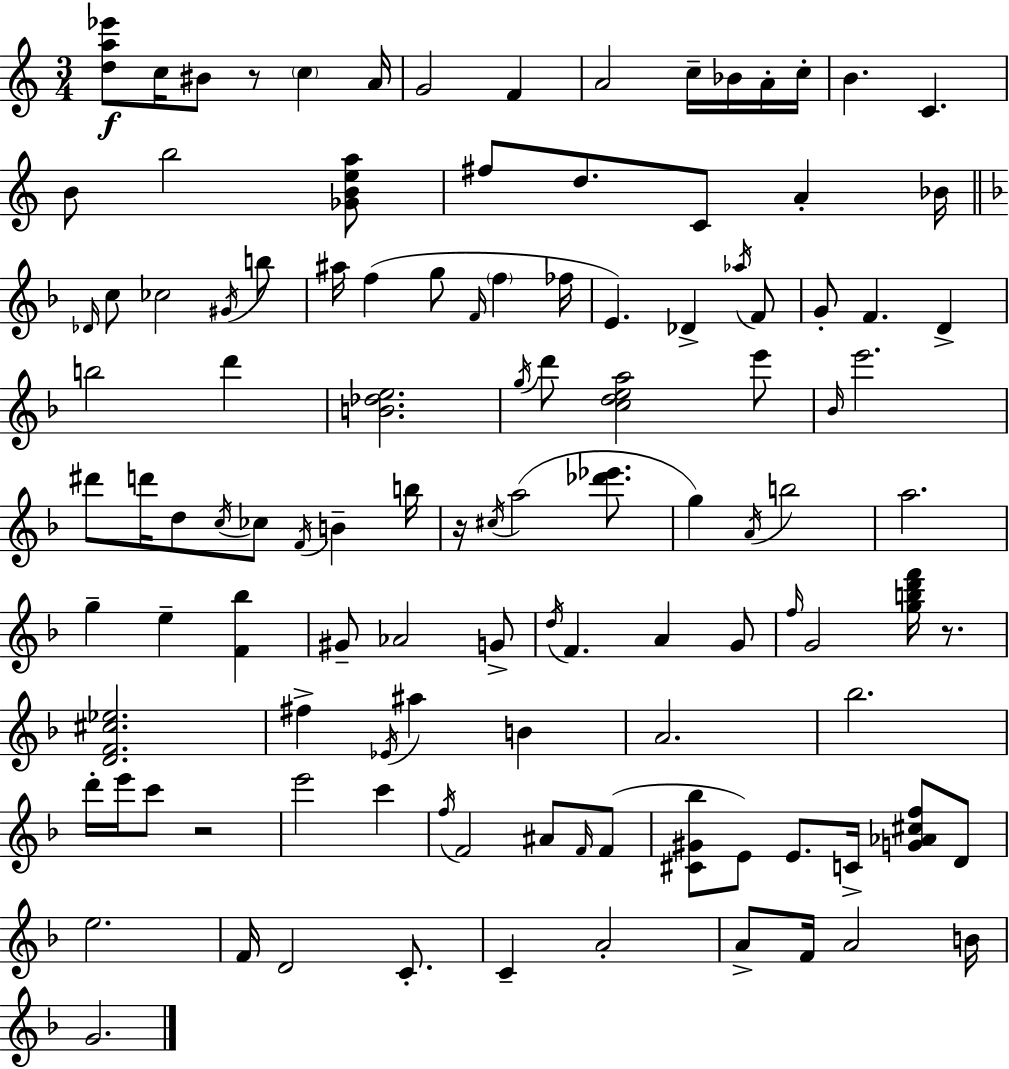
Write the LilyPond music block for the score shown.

{
  \clef treble
  \numericTimeSignature
  \time 3/4
  \key a \minor
  <d'' a'' ees'''>8\f c''16 bis'8 r8 \parenthesize c''4 a'16 | g'2 f'4 | a'2 c''16-- bes'16 a'16-. c''16-. | b'4. c'4. | \break b'8 b''2 <ges' b' e'' a''>8 | fis''8 d''8. c'8 a'4-. bes'16 | \bar "||" \break \key d \minor \grace { des'16 } c''8 ces''2 \acciaccatura { gis'16 } b''8 | ais''16 f''4( g''8 \grace { f'16 } \parenthesize f''4 fes''16 | e'4.) des'4-> \acciaccatura { aes''16 } f'8 | g'8-. f'4. d'4-> | \break b''2 d'''4 | <b' des'' e''>2. | \acciaccatura { g''16 } d'''8 <c'' d'' e'' a''>2 e'''8 | \grace { bes'16 } e'''2. | \break dis'''8 d'''16 d''8 \acciaccatura { c''16 } ces''8 \acciaccatura { f'16 } b'4-- b''16 | r16 \acciaccatura { cis''16 }( a''2 <des''' ees'''>8. | g''4) \acciaccatura { a'16 } b''2 | a''2. | \break g''4-- e''4-- <f' bes''>4 | gis'8-- aes'2 g'8-> | \acciaccatura { d''16 } f'4. a'4 g'8 | \grace { f''16 } g'2 <g'' b'' d''' f'''>16 r8. | \break <d' f' cis'' ees''>2. | fis''4-> \acciaccatura { ees'16 } ais''4 b'4 | a'2. | bes''2. | \break d'''16-. e'''16 c'''8 r2 | e'''2 c'''4 | \acciaccatura { f''16 } f'2 ais'8 \grace { f'16 }( f'8 | <cis' gis' bes''>8 e'8) e'8. c'16-> <g' aes' cis'' f''>8 d'8 | \break e''2. | f'16 d'2 c'8.-. | c'4-- a'2-. | a'8-> f'16 a'2 b'16 | \break g'2. | \bar "|."
}